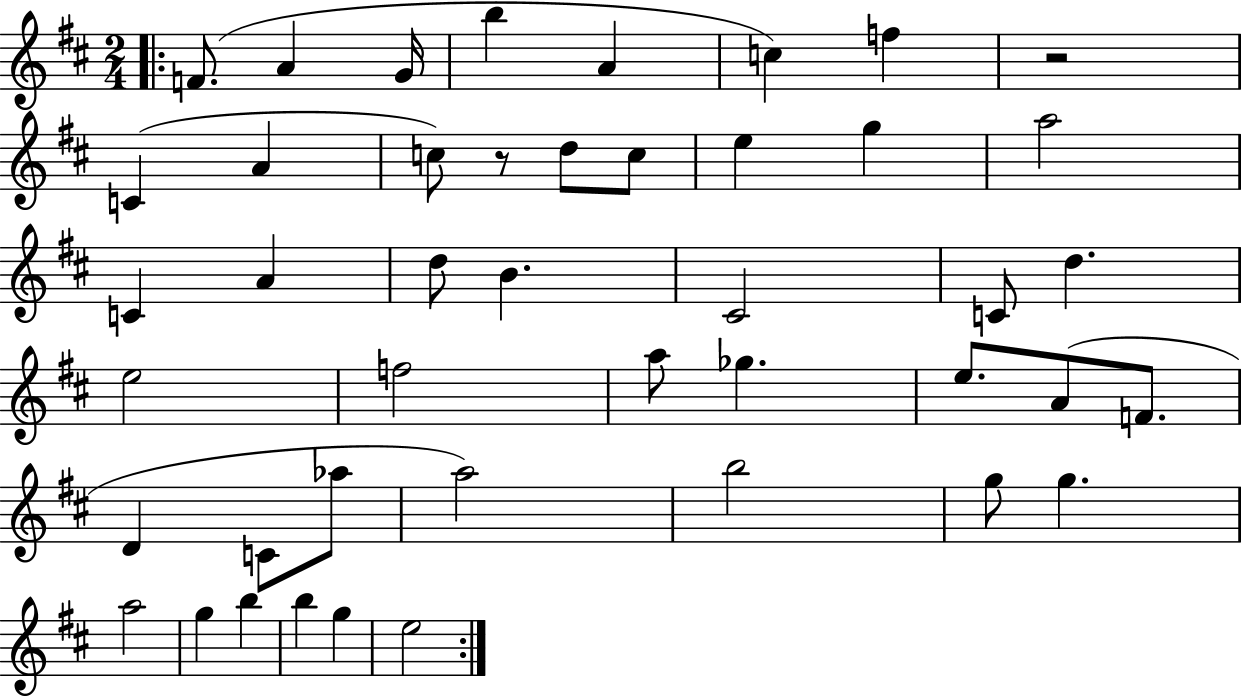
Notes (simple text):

F4/e. A4/q G4/s B5/q A4/q C5/q F5/q R/h C4/q A4/q C5/e R/e D5/e C5/e E5/q G5/q A5/h C4/q A4/q D5/e B4/q. C#4/h C4/e D5/q. E5/h F5/h A5/e Gb5/q. E5/e. A4/e F4/e. D4/q C4/e Ab5/e A5/h B5/h G5/e G5/q. A5/h G5/q B5/q B5/q G5/q E5/h